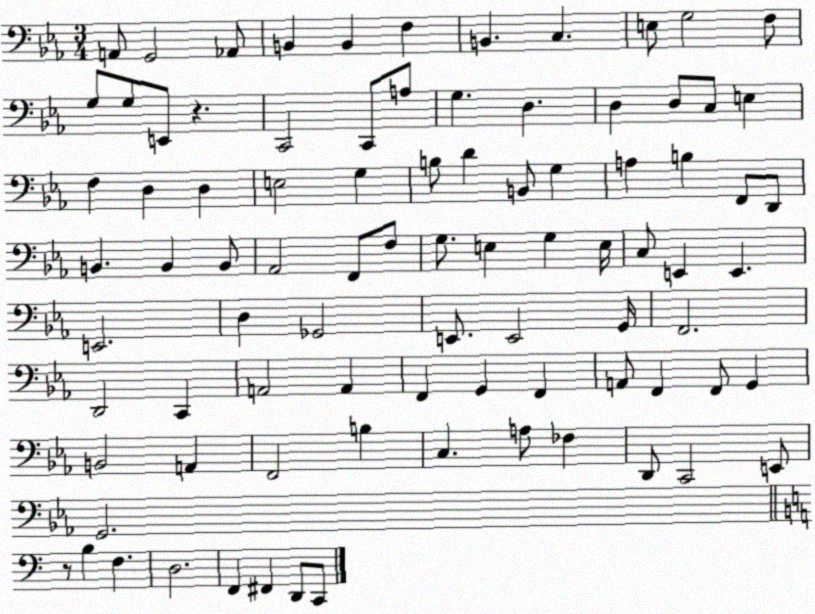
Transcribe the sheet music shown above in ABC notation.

X:1
T:
M:3/4
L:1/8
K:Eb clef=bass
=A,, G,,4 _A,, | =B,,2 =B,,2 F,2 | =B,,3 C,3 | =E, G,4 F, |
G, G, =E,, z3 | C,,4 C,, =A, | G,3 D,3 | D,2 D, C, =E,2 |
F,2 D,2 D,2 | =E,4 G,2 | =B, D2 =B,, G,2 | =A,2 =B,2 F,, D,, |
=B,,3 =B,,2 =B,, | A,,4 F,, F, | G,3/2 =E,2 G,2 =E,/2 | C, =E,,2 =E,,3 |
=E,,6 | D,2 _G,,4 | =E,,3/2 =E,,4 G,,/2 | F,,6 |
D,,4 C,,2 | =A,,4 =A,,2 | F,,2 G,,2 F,,2 | =A,, F,,2 F,, G,,2 |
=B,,4 =A,,2 | F,,4 =B,2 | C,3 =A, _F,2 | D,, C,,4 =E,, |
G,,6 ||
K:C clef=bass
z B,2 F,3 | D,6 | F,,2 ^F,,2 D,, C,, |]